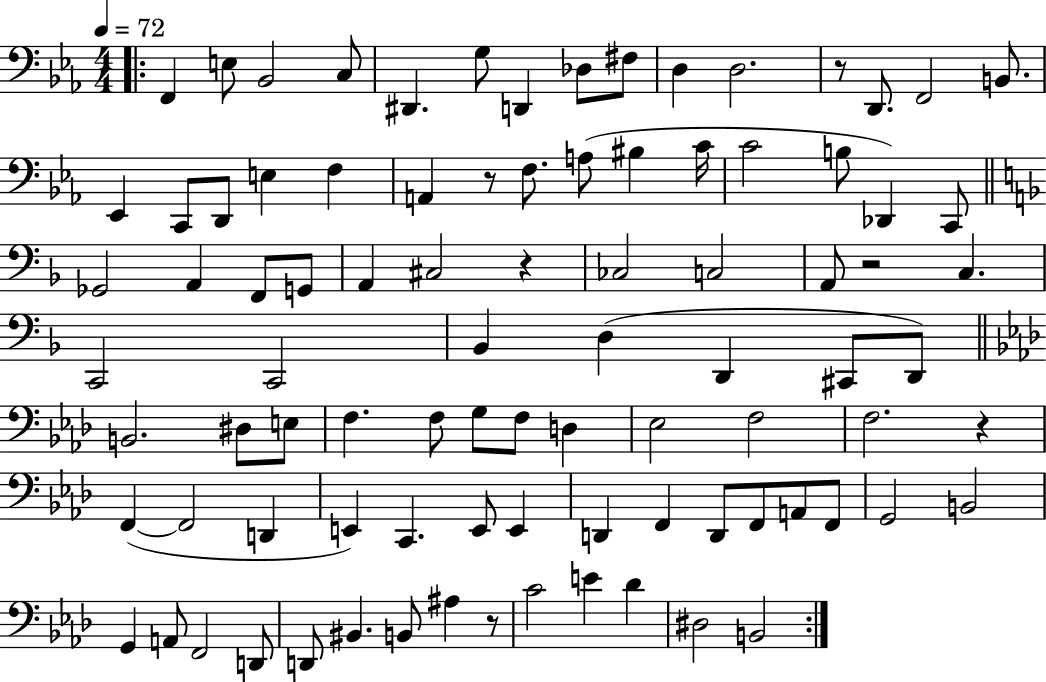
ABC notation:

X:1
T:
M:4/4
L:1/8
Q:1/4=72
K:Eb clef=bass
|: F,,2 =E, B,,4 C, | ^D,,3 G, =D,,2 _D, ^F, | D,2 D,6 | z D,,3/2 F,,4 =B,,3/2 |
E,,2 C,, D,, =E,2 F,2 | =A,,2 z F,3/2 (=A, ^B,2 C/2 | C4 =B, _D,,2) C,, ||
K:F clef=bass
_G,,4 A,,2 F,, =G,, | A,,2 ^C,4 z2 | _C,4 =C,4 | A,, z4 C,3 |
C,,4 C,,4 | B,,2 (D,2 D,,2 ^C,, D,,) ||
K:Fm clef=bass
=B,,6 ^D, =E, | F,3 F, G, F, =D,2 | E,4 F,4 | F,6 z2 |
(F,,2- F,,4 =D,,2 | =E,,2) C,,3 =E,, =E,,2 | =D,,2 F,,2 =D,, F,, =A,, F,, | G,,4 =B,,4 |
G,,2 =A,, F,,4 =D,, | =D,, ^B,,3 =B,, ^A,2 z | C4 =E2 D2 | ^D,4 =B,,4 :|